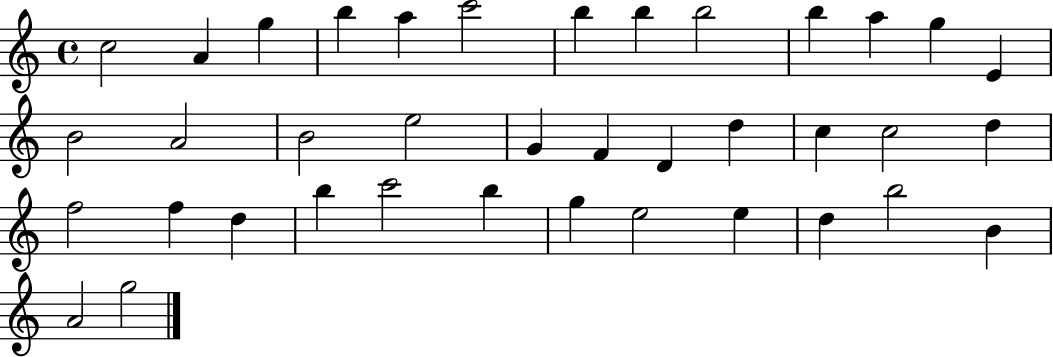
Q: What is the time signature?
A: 4/4